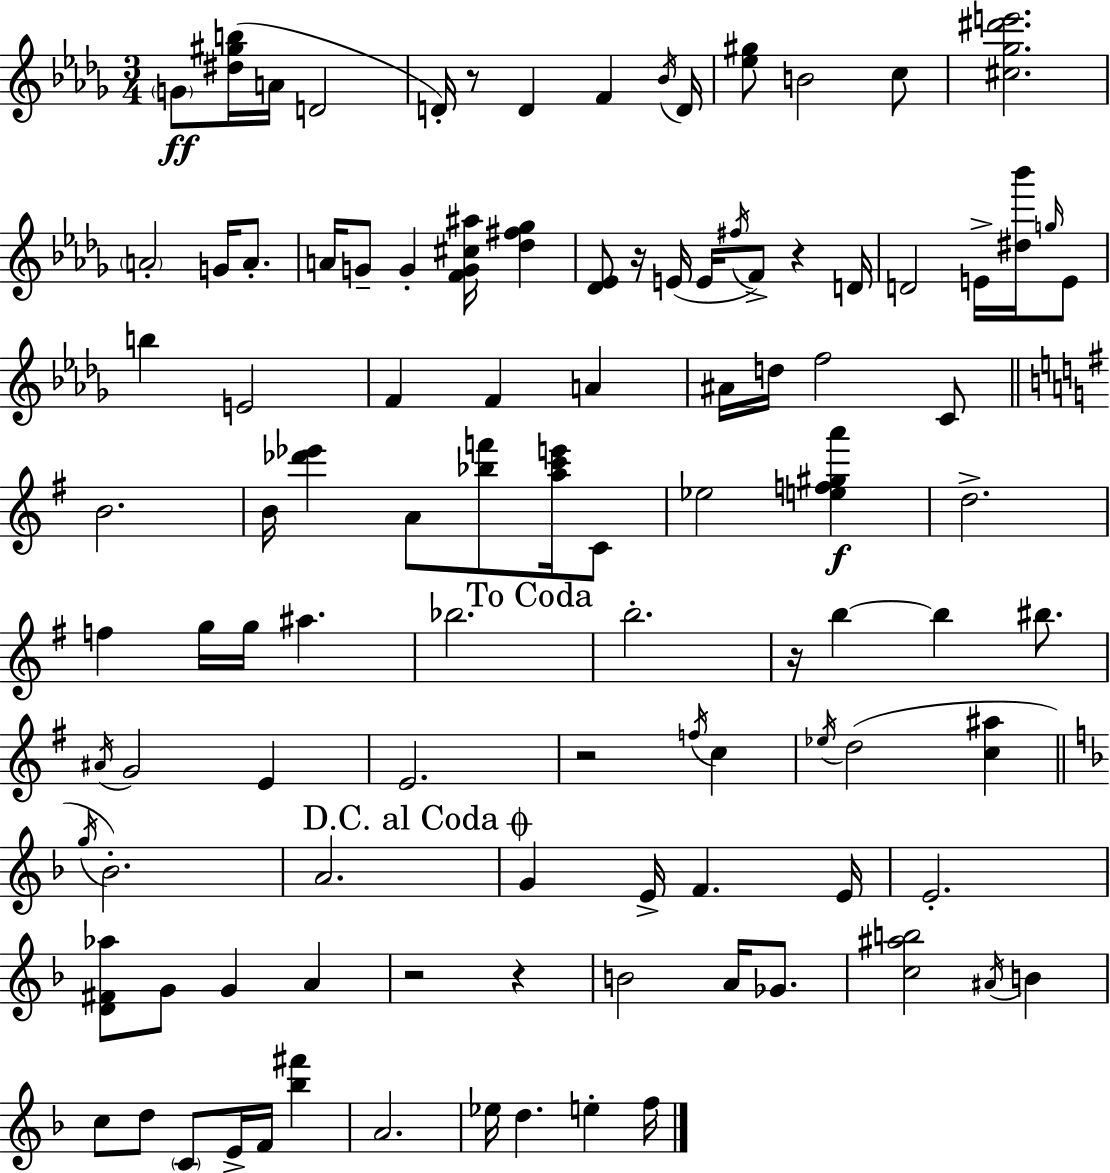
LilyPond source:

{
  \clef treble
  \numericTimeSignature
  \time 3/4
  \key bes \minor
  \parenthesize g'8\ff <dis'' gis'' b''>16( a'16 d'2 | d'16-.) r8 d'4 f'4 \acciaccatura { bes'16 } d'16 | <ees'' gis''>8 b'2 c''8 | <cis'' ges'' dis''' e'''>2. | \break \parenthesize a'2-. g'16 a'8.-. | a'16 g'8-- g'4-. <f' g' cis'' ais''>16 <des'' fis'' ges''>4 | <des' ees'>8 r16 e'16( e'16 \acciaccatura { fis''16 } f'8->) r4 d'16 | d'2 e'16-> <dis'' bes'''>16 \grace { g''16 } e'8 | \break b''4 e'2 | f'4 f'4 a'4 | ais'16 d''16 f''2 c'8 | \bar "||" \break \key g \major b'2. | b'16 <des''' ees'''>4 a'8 <bes'' f'''>8 <a'' c''' e'''>16 c'8 | ees''2 <e'' f'' gis'' a'''>4\f | d''2.-> | \break f''4 g''16 g''16 ais''4. | bes''2. | \once \override Score.RehearsalMark.break-visibility = #begin-of-line-invisible \once \override Score.RehearsalMark.self-alignment-X = #RIGHT \mark "To Coda" b''2.-. | r16 b''4~ b''4 bis''8. | \break \acciaccatura { ais'16 } g'2 e'4 | e'2. | r2 \acciaccatura { f''16 } c''4 | \acciaccatura { ees''16 } d''2( <c'' ais''>4 | \break \bar "||" \break \key f \major \acciaccatura { g''16 }) bes'2.-. | a'2. | \once \override Score.RehearsalMark.break-visibility = #begin-of-line-invisible \once \override Score.RehearsalMark.self-alignment-X = #RIGHT \mark "D.C. al Coda" <>^\markup { \musicglyph "scripts.coda" } g'4 e'16-> f'4. e'16 | e'2.-. | \break <d' fis' aes''>8 g'8 g'4 a'4 | r2 r4 | b'2 a'16 ges'8. | <c'' ais'' b''>2 \acciaccatura { ais'16 } b'4 | \break c''8 d''8 \parenthesize c'8 e'16-> f'16 <bes'' fis'''>4 | a'2. | ees''16 d''4. e''4-. f''16 | \bar "|."
}